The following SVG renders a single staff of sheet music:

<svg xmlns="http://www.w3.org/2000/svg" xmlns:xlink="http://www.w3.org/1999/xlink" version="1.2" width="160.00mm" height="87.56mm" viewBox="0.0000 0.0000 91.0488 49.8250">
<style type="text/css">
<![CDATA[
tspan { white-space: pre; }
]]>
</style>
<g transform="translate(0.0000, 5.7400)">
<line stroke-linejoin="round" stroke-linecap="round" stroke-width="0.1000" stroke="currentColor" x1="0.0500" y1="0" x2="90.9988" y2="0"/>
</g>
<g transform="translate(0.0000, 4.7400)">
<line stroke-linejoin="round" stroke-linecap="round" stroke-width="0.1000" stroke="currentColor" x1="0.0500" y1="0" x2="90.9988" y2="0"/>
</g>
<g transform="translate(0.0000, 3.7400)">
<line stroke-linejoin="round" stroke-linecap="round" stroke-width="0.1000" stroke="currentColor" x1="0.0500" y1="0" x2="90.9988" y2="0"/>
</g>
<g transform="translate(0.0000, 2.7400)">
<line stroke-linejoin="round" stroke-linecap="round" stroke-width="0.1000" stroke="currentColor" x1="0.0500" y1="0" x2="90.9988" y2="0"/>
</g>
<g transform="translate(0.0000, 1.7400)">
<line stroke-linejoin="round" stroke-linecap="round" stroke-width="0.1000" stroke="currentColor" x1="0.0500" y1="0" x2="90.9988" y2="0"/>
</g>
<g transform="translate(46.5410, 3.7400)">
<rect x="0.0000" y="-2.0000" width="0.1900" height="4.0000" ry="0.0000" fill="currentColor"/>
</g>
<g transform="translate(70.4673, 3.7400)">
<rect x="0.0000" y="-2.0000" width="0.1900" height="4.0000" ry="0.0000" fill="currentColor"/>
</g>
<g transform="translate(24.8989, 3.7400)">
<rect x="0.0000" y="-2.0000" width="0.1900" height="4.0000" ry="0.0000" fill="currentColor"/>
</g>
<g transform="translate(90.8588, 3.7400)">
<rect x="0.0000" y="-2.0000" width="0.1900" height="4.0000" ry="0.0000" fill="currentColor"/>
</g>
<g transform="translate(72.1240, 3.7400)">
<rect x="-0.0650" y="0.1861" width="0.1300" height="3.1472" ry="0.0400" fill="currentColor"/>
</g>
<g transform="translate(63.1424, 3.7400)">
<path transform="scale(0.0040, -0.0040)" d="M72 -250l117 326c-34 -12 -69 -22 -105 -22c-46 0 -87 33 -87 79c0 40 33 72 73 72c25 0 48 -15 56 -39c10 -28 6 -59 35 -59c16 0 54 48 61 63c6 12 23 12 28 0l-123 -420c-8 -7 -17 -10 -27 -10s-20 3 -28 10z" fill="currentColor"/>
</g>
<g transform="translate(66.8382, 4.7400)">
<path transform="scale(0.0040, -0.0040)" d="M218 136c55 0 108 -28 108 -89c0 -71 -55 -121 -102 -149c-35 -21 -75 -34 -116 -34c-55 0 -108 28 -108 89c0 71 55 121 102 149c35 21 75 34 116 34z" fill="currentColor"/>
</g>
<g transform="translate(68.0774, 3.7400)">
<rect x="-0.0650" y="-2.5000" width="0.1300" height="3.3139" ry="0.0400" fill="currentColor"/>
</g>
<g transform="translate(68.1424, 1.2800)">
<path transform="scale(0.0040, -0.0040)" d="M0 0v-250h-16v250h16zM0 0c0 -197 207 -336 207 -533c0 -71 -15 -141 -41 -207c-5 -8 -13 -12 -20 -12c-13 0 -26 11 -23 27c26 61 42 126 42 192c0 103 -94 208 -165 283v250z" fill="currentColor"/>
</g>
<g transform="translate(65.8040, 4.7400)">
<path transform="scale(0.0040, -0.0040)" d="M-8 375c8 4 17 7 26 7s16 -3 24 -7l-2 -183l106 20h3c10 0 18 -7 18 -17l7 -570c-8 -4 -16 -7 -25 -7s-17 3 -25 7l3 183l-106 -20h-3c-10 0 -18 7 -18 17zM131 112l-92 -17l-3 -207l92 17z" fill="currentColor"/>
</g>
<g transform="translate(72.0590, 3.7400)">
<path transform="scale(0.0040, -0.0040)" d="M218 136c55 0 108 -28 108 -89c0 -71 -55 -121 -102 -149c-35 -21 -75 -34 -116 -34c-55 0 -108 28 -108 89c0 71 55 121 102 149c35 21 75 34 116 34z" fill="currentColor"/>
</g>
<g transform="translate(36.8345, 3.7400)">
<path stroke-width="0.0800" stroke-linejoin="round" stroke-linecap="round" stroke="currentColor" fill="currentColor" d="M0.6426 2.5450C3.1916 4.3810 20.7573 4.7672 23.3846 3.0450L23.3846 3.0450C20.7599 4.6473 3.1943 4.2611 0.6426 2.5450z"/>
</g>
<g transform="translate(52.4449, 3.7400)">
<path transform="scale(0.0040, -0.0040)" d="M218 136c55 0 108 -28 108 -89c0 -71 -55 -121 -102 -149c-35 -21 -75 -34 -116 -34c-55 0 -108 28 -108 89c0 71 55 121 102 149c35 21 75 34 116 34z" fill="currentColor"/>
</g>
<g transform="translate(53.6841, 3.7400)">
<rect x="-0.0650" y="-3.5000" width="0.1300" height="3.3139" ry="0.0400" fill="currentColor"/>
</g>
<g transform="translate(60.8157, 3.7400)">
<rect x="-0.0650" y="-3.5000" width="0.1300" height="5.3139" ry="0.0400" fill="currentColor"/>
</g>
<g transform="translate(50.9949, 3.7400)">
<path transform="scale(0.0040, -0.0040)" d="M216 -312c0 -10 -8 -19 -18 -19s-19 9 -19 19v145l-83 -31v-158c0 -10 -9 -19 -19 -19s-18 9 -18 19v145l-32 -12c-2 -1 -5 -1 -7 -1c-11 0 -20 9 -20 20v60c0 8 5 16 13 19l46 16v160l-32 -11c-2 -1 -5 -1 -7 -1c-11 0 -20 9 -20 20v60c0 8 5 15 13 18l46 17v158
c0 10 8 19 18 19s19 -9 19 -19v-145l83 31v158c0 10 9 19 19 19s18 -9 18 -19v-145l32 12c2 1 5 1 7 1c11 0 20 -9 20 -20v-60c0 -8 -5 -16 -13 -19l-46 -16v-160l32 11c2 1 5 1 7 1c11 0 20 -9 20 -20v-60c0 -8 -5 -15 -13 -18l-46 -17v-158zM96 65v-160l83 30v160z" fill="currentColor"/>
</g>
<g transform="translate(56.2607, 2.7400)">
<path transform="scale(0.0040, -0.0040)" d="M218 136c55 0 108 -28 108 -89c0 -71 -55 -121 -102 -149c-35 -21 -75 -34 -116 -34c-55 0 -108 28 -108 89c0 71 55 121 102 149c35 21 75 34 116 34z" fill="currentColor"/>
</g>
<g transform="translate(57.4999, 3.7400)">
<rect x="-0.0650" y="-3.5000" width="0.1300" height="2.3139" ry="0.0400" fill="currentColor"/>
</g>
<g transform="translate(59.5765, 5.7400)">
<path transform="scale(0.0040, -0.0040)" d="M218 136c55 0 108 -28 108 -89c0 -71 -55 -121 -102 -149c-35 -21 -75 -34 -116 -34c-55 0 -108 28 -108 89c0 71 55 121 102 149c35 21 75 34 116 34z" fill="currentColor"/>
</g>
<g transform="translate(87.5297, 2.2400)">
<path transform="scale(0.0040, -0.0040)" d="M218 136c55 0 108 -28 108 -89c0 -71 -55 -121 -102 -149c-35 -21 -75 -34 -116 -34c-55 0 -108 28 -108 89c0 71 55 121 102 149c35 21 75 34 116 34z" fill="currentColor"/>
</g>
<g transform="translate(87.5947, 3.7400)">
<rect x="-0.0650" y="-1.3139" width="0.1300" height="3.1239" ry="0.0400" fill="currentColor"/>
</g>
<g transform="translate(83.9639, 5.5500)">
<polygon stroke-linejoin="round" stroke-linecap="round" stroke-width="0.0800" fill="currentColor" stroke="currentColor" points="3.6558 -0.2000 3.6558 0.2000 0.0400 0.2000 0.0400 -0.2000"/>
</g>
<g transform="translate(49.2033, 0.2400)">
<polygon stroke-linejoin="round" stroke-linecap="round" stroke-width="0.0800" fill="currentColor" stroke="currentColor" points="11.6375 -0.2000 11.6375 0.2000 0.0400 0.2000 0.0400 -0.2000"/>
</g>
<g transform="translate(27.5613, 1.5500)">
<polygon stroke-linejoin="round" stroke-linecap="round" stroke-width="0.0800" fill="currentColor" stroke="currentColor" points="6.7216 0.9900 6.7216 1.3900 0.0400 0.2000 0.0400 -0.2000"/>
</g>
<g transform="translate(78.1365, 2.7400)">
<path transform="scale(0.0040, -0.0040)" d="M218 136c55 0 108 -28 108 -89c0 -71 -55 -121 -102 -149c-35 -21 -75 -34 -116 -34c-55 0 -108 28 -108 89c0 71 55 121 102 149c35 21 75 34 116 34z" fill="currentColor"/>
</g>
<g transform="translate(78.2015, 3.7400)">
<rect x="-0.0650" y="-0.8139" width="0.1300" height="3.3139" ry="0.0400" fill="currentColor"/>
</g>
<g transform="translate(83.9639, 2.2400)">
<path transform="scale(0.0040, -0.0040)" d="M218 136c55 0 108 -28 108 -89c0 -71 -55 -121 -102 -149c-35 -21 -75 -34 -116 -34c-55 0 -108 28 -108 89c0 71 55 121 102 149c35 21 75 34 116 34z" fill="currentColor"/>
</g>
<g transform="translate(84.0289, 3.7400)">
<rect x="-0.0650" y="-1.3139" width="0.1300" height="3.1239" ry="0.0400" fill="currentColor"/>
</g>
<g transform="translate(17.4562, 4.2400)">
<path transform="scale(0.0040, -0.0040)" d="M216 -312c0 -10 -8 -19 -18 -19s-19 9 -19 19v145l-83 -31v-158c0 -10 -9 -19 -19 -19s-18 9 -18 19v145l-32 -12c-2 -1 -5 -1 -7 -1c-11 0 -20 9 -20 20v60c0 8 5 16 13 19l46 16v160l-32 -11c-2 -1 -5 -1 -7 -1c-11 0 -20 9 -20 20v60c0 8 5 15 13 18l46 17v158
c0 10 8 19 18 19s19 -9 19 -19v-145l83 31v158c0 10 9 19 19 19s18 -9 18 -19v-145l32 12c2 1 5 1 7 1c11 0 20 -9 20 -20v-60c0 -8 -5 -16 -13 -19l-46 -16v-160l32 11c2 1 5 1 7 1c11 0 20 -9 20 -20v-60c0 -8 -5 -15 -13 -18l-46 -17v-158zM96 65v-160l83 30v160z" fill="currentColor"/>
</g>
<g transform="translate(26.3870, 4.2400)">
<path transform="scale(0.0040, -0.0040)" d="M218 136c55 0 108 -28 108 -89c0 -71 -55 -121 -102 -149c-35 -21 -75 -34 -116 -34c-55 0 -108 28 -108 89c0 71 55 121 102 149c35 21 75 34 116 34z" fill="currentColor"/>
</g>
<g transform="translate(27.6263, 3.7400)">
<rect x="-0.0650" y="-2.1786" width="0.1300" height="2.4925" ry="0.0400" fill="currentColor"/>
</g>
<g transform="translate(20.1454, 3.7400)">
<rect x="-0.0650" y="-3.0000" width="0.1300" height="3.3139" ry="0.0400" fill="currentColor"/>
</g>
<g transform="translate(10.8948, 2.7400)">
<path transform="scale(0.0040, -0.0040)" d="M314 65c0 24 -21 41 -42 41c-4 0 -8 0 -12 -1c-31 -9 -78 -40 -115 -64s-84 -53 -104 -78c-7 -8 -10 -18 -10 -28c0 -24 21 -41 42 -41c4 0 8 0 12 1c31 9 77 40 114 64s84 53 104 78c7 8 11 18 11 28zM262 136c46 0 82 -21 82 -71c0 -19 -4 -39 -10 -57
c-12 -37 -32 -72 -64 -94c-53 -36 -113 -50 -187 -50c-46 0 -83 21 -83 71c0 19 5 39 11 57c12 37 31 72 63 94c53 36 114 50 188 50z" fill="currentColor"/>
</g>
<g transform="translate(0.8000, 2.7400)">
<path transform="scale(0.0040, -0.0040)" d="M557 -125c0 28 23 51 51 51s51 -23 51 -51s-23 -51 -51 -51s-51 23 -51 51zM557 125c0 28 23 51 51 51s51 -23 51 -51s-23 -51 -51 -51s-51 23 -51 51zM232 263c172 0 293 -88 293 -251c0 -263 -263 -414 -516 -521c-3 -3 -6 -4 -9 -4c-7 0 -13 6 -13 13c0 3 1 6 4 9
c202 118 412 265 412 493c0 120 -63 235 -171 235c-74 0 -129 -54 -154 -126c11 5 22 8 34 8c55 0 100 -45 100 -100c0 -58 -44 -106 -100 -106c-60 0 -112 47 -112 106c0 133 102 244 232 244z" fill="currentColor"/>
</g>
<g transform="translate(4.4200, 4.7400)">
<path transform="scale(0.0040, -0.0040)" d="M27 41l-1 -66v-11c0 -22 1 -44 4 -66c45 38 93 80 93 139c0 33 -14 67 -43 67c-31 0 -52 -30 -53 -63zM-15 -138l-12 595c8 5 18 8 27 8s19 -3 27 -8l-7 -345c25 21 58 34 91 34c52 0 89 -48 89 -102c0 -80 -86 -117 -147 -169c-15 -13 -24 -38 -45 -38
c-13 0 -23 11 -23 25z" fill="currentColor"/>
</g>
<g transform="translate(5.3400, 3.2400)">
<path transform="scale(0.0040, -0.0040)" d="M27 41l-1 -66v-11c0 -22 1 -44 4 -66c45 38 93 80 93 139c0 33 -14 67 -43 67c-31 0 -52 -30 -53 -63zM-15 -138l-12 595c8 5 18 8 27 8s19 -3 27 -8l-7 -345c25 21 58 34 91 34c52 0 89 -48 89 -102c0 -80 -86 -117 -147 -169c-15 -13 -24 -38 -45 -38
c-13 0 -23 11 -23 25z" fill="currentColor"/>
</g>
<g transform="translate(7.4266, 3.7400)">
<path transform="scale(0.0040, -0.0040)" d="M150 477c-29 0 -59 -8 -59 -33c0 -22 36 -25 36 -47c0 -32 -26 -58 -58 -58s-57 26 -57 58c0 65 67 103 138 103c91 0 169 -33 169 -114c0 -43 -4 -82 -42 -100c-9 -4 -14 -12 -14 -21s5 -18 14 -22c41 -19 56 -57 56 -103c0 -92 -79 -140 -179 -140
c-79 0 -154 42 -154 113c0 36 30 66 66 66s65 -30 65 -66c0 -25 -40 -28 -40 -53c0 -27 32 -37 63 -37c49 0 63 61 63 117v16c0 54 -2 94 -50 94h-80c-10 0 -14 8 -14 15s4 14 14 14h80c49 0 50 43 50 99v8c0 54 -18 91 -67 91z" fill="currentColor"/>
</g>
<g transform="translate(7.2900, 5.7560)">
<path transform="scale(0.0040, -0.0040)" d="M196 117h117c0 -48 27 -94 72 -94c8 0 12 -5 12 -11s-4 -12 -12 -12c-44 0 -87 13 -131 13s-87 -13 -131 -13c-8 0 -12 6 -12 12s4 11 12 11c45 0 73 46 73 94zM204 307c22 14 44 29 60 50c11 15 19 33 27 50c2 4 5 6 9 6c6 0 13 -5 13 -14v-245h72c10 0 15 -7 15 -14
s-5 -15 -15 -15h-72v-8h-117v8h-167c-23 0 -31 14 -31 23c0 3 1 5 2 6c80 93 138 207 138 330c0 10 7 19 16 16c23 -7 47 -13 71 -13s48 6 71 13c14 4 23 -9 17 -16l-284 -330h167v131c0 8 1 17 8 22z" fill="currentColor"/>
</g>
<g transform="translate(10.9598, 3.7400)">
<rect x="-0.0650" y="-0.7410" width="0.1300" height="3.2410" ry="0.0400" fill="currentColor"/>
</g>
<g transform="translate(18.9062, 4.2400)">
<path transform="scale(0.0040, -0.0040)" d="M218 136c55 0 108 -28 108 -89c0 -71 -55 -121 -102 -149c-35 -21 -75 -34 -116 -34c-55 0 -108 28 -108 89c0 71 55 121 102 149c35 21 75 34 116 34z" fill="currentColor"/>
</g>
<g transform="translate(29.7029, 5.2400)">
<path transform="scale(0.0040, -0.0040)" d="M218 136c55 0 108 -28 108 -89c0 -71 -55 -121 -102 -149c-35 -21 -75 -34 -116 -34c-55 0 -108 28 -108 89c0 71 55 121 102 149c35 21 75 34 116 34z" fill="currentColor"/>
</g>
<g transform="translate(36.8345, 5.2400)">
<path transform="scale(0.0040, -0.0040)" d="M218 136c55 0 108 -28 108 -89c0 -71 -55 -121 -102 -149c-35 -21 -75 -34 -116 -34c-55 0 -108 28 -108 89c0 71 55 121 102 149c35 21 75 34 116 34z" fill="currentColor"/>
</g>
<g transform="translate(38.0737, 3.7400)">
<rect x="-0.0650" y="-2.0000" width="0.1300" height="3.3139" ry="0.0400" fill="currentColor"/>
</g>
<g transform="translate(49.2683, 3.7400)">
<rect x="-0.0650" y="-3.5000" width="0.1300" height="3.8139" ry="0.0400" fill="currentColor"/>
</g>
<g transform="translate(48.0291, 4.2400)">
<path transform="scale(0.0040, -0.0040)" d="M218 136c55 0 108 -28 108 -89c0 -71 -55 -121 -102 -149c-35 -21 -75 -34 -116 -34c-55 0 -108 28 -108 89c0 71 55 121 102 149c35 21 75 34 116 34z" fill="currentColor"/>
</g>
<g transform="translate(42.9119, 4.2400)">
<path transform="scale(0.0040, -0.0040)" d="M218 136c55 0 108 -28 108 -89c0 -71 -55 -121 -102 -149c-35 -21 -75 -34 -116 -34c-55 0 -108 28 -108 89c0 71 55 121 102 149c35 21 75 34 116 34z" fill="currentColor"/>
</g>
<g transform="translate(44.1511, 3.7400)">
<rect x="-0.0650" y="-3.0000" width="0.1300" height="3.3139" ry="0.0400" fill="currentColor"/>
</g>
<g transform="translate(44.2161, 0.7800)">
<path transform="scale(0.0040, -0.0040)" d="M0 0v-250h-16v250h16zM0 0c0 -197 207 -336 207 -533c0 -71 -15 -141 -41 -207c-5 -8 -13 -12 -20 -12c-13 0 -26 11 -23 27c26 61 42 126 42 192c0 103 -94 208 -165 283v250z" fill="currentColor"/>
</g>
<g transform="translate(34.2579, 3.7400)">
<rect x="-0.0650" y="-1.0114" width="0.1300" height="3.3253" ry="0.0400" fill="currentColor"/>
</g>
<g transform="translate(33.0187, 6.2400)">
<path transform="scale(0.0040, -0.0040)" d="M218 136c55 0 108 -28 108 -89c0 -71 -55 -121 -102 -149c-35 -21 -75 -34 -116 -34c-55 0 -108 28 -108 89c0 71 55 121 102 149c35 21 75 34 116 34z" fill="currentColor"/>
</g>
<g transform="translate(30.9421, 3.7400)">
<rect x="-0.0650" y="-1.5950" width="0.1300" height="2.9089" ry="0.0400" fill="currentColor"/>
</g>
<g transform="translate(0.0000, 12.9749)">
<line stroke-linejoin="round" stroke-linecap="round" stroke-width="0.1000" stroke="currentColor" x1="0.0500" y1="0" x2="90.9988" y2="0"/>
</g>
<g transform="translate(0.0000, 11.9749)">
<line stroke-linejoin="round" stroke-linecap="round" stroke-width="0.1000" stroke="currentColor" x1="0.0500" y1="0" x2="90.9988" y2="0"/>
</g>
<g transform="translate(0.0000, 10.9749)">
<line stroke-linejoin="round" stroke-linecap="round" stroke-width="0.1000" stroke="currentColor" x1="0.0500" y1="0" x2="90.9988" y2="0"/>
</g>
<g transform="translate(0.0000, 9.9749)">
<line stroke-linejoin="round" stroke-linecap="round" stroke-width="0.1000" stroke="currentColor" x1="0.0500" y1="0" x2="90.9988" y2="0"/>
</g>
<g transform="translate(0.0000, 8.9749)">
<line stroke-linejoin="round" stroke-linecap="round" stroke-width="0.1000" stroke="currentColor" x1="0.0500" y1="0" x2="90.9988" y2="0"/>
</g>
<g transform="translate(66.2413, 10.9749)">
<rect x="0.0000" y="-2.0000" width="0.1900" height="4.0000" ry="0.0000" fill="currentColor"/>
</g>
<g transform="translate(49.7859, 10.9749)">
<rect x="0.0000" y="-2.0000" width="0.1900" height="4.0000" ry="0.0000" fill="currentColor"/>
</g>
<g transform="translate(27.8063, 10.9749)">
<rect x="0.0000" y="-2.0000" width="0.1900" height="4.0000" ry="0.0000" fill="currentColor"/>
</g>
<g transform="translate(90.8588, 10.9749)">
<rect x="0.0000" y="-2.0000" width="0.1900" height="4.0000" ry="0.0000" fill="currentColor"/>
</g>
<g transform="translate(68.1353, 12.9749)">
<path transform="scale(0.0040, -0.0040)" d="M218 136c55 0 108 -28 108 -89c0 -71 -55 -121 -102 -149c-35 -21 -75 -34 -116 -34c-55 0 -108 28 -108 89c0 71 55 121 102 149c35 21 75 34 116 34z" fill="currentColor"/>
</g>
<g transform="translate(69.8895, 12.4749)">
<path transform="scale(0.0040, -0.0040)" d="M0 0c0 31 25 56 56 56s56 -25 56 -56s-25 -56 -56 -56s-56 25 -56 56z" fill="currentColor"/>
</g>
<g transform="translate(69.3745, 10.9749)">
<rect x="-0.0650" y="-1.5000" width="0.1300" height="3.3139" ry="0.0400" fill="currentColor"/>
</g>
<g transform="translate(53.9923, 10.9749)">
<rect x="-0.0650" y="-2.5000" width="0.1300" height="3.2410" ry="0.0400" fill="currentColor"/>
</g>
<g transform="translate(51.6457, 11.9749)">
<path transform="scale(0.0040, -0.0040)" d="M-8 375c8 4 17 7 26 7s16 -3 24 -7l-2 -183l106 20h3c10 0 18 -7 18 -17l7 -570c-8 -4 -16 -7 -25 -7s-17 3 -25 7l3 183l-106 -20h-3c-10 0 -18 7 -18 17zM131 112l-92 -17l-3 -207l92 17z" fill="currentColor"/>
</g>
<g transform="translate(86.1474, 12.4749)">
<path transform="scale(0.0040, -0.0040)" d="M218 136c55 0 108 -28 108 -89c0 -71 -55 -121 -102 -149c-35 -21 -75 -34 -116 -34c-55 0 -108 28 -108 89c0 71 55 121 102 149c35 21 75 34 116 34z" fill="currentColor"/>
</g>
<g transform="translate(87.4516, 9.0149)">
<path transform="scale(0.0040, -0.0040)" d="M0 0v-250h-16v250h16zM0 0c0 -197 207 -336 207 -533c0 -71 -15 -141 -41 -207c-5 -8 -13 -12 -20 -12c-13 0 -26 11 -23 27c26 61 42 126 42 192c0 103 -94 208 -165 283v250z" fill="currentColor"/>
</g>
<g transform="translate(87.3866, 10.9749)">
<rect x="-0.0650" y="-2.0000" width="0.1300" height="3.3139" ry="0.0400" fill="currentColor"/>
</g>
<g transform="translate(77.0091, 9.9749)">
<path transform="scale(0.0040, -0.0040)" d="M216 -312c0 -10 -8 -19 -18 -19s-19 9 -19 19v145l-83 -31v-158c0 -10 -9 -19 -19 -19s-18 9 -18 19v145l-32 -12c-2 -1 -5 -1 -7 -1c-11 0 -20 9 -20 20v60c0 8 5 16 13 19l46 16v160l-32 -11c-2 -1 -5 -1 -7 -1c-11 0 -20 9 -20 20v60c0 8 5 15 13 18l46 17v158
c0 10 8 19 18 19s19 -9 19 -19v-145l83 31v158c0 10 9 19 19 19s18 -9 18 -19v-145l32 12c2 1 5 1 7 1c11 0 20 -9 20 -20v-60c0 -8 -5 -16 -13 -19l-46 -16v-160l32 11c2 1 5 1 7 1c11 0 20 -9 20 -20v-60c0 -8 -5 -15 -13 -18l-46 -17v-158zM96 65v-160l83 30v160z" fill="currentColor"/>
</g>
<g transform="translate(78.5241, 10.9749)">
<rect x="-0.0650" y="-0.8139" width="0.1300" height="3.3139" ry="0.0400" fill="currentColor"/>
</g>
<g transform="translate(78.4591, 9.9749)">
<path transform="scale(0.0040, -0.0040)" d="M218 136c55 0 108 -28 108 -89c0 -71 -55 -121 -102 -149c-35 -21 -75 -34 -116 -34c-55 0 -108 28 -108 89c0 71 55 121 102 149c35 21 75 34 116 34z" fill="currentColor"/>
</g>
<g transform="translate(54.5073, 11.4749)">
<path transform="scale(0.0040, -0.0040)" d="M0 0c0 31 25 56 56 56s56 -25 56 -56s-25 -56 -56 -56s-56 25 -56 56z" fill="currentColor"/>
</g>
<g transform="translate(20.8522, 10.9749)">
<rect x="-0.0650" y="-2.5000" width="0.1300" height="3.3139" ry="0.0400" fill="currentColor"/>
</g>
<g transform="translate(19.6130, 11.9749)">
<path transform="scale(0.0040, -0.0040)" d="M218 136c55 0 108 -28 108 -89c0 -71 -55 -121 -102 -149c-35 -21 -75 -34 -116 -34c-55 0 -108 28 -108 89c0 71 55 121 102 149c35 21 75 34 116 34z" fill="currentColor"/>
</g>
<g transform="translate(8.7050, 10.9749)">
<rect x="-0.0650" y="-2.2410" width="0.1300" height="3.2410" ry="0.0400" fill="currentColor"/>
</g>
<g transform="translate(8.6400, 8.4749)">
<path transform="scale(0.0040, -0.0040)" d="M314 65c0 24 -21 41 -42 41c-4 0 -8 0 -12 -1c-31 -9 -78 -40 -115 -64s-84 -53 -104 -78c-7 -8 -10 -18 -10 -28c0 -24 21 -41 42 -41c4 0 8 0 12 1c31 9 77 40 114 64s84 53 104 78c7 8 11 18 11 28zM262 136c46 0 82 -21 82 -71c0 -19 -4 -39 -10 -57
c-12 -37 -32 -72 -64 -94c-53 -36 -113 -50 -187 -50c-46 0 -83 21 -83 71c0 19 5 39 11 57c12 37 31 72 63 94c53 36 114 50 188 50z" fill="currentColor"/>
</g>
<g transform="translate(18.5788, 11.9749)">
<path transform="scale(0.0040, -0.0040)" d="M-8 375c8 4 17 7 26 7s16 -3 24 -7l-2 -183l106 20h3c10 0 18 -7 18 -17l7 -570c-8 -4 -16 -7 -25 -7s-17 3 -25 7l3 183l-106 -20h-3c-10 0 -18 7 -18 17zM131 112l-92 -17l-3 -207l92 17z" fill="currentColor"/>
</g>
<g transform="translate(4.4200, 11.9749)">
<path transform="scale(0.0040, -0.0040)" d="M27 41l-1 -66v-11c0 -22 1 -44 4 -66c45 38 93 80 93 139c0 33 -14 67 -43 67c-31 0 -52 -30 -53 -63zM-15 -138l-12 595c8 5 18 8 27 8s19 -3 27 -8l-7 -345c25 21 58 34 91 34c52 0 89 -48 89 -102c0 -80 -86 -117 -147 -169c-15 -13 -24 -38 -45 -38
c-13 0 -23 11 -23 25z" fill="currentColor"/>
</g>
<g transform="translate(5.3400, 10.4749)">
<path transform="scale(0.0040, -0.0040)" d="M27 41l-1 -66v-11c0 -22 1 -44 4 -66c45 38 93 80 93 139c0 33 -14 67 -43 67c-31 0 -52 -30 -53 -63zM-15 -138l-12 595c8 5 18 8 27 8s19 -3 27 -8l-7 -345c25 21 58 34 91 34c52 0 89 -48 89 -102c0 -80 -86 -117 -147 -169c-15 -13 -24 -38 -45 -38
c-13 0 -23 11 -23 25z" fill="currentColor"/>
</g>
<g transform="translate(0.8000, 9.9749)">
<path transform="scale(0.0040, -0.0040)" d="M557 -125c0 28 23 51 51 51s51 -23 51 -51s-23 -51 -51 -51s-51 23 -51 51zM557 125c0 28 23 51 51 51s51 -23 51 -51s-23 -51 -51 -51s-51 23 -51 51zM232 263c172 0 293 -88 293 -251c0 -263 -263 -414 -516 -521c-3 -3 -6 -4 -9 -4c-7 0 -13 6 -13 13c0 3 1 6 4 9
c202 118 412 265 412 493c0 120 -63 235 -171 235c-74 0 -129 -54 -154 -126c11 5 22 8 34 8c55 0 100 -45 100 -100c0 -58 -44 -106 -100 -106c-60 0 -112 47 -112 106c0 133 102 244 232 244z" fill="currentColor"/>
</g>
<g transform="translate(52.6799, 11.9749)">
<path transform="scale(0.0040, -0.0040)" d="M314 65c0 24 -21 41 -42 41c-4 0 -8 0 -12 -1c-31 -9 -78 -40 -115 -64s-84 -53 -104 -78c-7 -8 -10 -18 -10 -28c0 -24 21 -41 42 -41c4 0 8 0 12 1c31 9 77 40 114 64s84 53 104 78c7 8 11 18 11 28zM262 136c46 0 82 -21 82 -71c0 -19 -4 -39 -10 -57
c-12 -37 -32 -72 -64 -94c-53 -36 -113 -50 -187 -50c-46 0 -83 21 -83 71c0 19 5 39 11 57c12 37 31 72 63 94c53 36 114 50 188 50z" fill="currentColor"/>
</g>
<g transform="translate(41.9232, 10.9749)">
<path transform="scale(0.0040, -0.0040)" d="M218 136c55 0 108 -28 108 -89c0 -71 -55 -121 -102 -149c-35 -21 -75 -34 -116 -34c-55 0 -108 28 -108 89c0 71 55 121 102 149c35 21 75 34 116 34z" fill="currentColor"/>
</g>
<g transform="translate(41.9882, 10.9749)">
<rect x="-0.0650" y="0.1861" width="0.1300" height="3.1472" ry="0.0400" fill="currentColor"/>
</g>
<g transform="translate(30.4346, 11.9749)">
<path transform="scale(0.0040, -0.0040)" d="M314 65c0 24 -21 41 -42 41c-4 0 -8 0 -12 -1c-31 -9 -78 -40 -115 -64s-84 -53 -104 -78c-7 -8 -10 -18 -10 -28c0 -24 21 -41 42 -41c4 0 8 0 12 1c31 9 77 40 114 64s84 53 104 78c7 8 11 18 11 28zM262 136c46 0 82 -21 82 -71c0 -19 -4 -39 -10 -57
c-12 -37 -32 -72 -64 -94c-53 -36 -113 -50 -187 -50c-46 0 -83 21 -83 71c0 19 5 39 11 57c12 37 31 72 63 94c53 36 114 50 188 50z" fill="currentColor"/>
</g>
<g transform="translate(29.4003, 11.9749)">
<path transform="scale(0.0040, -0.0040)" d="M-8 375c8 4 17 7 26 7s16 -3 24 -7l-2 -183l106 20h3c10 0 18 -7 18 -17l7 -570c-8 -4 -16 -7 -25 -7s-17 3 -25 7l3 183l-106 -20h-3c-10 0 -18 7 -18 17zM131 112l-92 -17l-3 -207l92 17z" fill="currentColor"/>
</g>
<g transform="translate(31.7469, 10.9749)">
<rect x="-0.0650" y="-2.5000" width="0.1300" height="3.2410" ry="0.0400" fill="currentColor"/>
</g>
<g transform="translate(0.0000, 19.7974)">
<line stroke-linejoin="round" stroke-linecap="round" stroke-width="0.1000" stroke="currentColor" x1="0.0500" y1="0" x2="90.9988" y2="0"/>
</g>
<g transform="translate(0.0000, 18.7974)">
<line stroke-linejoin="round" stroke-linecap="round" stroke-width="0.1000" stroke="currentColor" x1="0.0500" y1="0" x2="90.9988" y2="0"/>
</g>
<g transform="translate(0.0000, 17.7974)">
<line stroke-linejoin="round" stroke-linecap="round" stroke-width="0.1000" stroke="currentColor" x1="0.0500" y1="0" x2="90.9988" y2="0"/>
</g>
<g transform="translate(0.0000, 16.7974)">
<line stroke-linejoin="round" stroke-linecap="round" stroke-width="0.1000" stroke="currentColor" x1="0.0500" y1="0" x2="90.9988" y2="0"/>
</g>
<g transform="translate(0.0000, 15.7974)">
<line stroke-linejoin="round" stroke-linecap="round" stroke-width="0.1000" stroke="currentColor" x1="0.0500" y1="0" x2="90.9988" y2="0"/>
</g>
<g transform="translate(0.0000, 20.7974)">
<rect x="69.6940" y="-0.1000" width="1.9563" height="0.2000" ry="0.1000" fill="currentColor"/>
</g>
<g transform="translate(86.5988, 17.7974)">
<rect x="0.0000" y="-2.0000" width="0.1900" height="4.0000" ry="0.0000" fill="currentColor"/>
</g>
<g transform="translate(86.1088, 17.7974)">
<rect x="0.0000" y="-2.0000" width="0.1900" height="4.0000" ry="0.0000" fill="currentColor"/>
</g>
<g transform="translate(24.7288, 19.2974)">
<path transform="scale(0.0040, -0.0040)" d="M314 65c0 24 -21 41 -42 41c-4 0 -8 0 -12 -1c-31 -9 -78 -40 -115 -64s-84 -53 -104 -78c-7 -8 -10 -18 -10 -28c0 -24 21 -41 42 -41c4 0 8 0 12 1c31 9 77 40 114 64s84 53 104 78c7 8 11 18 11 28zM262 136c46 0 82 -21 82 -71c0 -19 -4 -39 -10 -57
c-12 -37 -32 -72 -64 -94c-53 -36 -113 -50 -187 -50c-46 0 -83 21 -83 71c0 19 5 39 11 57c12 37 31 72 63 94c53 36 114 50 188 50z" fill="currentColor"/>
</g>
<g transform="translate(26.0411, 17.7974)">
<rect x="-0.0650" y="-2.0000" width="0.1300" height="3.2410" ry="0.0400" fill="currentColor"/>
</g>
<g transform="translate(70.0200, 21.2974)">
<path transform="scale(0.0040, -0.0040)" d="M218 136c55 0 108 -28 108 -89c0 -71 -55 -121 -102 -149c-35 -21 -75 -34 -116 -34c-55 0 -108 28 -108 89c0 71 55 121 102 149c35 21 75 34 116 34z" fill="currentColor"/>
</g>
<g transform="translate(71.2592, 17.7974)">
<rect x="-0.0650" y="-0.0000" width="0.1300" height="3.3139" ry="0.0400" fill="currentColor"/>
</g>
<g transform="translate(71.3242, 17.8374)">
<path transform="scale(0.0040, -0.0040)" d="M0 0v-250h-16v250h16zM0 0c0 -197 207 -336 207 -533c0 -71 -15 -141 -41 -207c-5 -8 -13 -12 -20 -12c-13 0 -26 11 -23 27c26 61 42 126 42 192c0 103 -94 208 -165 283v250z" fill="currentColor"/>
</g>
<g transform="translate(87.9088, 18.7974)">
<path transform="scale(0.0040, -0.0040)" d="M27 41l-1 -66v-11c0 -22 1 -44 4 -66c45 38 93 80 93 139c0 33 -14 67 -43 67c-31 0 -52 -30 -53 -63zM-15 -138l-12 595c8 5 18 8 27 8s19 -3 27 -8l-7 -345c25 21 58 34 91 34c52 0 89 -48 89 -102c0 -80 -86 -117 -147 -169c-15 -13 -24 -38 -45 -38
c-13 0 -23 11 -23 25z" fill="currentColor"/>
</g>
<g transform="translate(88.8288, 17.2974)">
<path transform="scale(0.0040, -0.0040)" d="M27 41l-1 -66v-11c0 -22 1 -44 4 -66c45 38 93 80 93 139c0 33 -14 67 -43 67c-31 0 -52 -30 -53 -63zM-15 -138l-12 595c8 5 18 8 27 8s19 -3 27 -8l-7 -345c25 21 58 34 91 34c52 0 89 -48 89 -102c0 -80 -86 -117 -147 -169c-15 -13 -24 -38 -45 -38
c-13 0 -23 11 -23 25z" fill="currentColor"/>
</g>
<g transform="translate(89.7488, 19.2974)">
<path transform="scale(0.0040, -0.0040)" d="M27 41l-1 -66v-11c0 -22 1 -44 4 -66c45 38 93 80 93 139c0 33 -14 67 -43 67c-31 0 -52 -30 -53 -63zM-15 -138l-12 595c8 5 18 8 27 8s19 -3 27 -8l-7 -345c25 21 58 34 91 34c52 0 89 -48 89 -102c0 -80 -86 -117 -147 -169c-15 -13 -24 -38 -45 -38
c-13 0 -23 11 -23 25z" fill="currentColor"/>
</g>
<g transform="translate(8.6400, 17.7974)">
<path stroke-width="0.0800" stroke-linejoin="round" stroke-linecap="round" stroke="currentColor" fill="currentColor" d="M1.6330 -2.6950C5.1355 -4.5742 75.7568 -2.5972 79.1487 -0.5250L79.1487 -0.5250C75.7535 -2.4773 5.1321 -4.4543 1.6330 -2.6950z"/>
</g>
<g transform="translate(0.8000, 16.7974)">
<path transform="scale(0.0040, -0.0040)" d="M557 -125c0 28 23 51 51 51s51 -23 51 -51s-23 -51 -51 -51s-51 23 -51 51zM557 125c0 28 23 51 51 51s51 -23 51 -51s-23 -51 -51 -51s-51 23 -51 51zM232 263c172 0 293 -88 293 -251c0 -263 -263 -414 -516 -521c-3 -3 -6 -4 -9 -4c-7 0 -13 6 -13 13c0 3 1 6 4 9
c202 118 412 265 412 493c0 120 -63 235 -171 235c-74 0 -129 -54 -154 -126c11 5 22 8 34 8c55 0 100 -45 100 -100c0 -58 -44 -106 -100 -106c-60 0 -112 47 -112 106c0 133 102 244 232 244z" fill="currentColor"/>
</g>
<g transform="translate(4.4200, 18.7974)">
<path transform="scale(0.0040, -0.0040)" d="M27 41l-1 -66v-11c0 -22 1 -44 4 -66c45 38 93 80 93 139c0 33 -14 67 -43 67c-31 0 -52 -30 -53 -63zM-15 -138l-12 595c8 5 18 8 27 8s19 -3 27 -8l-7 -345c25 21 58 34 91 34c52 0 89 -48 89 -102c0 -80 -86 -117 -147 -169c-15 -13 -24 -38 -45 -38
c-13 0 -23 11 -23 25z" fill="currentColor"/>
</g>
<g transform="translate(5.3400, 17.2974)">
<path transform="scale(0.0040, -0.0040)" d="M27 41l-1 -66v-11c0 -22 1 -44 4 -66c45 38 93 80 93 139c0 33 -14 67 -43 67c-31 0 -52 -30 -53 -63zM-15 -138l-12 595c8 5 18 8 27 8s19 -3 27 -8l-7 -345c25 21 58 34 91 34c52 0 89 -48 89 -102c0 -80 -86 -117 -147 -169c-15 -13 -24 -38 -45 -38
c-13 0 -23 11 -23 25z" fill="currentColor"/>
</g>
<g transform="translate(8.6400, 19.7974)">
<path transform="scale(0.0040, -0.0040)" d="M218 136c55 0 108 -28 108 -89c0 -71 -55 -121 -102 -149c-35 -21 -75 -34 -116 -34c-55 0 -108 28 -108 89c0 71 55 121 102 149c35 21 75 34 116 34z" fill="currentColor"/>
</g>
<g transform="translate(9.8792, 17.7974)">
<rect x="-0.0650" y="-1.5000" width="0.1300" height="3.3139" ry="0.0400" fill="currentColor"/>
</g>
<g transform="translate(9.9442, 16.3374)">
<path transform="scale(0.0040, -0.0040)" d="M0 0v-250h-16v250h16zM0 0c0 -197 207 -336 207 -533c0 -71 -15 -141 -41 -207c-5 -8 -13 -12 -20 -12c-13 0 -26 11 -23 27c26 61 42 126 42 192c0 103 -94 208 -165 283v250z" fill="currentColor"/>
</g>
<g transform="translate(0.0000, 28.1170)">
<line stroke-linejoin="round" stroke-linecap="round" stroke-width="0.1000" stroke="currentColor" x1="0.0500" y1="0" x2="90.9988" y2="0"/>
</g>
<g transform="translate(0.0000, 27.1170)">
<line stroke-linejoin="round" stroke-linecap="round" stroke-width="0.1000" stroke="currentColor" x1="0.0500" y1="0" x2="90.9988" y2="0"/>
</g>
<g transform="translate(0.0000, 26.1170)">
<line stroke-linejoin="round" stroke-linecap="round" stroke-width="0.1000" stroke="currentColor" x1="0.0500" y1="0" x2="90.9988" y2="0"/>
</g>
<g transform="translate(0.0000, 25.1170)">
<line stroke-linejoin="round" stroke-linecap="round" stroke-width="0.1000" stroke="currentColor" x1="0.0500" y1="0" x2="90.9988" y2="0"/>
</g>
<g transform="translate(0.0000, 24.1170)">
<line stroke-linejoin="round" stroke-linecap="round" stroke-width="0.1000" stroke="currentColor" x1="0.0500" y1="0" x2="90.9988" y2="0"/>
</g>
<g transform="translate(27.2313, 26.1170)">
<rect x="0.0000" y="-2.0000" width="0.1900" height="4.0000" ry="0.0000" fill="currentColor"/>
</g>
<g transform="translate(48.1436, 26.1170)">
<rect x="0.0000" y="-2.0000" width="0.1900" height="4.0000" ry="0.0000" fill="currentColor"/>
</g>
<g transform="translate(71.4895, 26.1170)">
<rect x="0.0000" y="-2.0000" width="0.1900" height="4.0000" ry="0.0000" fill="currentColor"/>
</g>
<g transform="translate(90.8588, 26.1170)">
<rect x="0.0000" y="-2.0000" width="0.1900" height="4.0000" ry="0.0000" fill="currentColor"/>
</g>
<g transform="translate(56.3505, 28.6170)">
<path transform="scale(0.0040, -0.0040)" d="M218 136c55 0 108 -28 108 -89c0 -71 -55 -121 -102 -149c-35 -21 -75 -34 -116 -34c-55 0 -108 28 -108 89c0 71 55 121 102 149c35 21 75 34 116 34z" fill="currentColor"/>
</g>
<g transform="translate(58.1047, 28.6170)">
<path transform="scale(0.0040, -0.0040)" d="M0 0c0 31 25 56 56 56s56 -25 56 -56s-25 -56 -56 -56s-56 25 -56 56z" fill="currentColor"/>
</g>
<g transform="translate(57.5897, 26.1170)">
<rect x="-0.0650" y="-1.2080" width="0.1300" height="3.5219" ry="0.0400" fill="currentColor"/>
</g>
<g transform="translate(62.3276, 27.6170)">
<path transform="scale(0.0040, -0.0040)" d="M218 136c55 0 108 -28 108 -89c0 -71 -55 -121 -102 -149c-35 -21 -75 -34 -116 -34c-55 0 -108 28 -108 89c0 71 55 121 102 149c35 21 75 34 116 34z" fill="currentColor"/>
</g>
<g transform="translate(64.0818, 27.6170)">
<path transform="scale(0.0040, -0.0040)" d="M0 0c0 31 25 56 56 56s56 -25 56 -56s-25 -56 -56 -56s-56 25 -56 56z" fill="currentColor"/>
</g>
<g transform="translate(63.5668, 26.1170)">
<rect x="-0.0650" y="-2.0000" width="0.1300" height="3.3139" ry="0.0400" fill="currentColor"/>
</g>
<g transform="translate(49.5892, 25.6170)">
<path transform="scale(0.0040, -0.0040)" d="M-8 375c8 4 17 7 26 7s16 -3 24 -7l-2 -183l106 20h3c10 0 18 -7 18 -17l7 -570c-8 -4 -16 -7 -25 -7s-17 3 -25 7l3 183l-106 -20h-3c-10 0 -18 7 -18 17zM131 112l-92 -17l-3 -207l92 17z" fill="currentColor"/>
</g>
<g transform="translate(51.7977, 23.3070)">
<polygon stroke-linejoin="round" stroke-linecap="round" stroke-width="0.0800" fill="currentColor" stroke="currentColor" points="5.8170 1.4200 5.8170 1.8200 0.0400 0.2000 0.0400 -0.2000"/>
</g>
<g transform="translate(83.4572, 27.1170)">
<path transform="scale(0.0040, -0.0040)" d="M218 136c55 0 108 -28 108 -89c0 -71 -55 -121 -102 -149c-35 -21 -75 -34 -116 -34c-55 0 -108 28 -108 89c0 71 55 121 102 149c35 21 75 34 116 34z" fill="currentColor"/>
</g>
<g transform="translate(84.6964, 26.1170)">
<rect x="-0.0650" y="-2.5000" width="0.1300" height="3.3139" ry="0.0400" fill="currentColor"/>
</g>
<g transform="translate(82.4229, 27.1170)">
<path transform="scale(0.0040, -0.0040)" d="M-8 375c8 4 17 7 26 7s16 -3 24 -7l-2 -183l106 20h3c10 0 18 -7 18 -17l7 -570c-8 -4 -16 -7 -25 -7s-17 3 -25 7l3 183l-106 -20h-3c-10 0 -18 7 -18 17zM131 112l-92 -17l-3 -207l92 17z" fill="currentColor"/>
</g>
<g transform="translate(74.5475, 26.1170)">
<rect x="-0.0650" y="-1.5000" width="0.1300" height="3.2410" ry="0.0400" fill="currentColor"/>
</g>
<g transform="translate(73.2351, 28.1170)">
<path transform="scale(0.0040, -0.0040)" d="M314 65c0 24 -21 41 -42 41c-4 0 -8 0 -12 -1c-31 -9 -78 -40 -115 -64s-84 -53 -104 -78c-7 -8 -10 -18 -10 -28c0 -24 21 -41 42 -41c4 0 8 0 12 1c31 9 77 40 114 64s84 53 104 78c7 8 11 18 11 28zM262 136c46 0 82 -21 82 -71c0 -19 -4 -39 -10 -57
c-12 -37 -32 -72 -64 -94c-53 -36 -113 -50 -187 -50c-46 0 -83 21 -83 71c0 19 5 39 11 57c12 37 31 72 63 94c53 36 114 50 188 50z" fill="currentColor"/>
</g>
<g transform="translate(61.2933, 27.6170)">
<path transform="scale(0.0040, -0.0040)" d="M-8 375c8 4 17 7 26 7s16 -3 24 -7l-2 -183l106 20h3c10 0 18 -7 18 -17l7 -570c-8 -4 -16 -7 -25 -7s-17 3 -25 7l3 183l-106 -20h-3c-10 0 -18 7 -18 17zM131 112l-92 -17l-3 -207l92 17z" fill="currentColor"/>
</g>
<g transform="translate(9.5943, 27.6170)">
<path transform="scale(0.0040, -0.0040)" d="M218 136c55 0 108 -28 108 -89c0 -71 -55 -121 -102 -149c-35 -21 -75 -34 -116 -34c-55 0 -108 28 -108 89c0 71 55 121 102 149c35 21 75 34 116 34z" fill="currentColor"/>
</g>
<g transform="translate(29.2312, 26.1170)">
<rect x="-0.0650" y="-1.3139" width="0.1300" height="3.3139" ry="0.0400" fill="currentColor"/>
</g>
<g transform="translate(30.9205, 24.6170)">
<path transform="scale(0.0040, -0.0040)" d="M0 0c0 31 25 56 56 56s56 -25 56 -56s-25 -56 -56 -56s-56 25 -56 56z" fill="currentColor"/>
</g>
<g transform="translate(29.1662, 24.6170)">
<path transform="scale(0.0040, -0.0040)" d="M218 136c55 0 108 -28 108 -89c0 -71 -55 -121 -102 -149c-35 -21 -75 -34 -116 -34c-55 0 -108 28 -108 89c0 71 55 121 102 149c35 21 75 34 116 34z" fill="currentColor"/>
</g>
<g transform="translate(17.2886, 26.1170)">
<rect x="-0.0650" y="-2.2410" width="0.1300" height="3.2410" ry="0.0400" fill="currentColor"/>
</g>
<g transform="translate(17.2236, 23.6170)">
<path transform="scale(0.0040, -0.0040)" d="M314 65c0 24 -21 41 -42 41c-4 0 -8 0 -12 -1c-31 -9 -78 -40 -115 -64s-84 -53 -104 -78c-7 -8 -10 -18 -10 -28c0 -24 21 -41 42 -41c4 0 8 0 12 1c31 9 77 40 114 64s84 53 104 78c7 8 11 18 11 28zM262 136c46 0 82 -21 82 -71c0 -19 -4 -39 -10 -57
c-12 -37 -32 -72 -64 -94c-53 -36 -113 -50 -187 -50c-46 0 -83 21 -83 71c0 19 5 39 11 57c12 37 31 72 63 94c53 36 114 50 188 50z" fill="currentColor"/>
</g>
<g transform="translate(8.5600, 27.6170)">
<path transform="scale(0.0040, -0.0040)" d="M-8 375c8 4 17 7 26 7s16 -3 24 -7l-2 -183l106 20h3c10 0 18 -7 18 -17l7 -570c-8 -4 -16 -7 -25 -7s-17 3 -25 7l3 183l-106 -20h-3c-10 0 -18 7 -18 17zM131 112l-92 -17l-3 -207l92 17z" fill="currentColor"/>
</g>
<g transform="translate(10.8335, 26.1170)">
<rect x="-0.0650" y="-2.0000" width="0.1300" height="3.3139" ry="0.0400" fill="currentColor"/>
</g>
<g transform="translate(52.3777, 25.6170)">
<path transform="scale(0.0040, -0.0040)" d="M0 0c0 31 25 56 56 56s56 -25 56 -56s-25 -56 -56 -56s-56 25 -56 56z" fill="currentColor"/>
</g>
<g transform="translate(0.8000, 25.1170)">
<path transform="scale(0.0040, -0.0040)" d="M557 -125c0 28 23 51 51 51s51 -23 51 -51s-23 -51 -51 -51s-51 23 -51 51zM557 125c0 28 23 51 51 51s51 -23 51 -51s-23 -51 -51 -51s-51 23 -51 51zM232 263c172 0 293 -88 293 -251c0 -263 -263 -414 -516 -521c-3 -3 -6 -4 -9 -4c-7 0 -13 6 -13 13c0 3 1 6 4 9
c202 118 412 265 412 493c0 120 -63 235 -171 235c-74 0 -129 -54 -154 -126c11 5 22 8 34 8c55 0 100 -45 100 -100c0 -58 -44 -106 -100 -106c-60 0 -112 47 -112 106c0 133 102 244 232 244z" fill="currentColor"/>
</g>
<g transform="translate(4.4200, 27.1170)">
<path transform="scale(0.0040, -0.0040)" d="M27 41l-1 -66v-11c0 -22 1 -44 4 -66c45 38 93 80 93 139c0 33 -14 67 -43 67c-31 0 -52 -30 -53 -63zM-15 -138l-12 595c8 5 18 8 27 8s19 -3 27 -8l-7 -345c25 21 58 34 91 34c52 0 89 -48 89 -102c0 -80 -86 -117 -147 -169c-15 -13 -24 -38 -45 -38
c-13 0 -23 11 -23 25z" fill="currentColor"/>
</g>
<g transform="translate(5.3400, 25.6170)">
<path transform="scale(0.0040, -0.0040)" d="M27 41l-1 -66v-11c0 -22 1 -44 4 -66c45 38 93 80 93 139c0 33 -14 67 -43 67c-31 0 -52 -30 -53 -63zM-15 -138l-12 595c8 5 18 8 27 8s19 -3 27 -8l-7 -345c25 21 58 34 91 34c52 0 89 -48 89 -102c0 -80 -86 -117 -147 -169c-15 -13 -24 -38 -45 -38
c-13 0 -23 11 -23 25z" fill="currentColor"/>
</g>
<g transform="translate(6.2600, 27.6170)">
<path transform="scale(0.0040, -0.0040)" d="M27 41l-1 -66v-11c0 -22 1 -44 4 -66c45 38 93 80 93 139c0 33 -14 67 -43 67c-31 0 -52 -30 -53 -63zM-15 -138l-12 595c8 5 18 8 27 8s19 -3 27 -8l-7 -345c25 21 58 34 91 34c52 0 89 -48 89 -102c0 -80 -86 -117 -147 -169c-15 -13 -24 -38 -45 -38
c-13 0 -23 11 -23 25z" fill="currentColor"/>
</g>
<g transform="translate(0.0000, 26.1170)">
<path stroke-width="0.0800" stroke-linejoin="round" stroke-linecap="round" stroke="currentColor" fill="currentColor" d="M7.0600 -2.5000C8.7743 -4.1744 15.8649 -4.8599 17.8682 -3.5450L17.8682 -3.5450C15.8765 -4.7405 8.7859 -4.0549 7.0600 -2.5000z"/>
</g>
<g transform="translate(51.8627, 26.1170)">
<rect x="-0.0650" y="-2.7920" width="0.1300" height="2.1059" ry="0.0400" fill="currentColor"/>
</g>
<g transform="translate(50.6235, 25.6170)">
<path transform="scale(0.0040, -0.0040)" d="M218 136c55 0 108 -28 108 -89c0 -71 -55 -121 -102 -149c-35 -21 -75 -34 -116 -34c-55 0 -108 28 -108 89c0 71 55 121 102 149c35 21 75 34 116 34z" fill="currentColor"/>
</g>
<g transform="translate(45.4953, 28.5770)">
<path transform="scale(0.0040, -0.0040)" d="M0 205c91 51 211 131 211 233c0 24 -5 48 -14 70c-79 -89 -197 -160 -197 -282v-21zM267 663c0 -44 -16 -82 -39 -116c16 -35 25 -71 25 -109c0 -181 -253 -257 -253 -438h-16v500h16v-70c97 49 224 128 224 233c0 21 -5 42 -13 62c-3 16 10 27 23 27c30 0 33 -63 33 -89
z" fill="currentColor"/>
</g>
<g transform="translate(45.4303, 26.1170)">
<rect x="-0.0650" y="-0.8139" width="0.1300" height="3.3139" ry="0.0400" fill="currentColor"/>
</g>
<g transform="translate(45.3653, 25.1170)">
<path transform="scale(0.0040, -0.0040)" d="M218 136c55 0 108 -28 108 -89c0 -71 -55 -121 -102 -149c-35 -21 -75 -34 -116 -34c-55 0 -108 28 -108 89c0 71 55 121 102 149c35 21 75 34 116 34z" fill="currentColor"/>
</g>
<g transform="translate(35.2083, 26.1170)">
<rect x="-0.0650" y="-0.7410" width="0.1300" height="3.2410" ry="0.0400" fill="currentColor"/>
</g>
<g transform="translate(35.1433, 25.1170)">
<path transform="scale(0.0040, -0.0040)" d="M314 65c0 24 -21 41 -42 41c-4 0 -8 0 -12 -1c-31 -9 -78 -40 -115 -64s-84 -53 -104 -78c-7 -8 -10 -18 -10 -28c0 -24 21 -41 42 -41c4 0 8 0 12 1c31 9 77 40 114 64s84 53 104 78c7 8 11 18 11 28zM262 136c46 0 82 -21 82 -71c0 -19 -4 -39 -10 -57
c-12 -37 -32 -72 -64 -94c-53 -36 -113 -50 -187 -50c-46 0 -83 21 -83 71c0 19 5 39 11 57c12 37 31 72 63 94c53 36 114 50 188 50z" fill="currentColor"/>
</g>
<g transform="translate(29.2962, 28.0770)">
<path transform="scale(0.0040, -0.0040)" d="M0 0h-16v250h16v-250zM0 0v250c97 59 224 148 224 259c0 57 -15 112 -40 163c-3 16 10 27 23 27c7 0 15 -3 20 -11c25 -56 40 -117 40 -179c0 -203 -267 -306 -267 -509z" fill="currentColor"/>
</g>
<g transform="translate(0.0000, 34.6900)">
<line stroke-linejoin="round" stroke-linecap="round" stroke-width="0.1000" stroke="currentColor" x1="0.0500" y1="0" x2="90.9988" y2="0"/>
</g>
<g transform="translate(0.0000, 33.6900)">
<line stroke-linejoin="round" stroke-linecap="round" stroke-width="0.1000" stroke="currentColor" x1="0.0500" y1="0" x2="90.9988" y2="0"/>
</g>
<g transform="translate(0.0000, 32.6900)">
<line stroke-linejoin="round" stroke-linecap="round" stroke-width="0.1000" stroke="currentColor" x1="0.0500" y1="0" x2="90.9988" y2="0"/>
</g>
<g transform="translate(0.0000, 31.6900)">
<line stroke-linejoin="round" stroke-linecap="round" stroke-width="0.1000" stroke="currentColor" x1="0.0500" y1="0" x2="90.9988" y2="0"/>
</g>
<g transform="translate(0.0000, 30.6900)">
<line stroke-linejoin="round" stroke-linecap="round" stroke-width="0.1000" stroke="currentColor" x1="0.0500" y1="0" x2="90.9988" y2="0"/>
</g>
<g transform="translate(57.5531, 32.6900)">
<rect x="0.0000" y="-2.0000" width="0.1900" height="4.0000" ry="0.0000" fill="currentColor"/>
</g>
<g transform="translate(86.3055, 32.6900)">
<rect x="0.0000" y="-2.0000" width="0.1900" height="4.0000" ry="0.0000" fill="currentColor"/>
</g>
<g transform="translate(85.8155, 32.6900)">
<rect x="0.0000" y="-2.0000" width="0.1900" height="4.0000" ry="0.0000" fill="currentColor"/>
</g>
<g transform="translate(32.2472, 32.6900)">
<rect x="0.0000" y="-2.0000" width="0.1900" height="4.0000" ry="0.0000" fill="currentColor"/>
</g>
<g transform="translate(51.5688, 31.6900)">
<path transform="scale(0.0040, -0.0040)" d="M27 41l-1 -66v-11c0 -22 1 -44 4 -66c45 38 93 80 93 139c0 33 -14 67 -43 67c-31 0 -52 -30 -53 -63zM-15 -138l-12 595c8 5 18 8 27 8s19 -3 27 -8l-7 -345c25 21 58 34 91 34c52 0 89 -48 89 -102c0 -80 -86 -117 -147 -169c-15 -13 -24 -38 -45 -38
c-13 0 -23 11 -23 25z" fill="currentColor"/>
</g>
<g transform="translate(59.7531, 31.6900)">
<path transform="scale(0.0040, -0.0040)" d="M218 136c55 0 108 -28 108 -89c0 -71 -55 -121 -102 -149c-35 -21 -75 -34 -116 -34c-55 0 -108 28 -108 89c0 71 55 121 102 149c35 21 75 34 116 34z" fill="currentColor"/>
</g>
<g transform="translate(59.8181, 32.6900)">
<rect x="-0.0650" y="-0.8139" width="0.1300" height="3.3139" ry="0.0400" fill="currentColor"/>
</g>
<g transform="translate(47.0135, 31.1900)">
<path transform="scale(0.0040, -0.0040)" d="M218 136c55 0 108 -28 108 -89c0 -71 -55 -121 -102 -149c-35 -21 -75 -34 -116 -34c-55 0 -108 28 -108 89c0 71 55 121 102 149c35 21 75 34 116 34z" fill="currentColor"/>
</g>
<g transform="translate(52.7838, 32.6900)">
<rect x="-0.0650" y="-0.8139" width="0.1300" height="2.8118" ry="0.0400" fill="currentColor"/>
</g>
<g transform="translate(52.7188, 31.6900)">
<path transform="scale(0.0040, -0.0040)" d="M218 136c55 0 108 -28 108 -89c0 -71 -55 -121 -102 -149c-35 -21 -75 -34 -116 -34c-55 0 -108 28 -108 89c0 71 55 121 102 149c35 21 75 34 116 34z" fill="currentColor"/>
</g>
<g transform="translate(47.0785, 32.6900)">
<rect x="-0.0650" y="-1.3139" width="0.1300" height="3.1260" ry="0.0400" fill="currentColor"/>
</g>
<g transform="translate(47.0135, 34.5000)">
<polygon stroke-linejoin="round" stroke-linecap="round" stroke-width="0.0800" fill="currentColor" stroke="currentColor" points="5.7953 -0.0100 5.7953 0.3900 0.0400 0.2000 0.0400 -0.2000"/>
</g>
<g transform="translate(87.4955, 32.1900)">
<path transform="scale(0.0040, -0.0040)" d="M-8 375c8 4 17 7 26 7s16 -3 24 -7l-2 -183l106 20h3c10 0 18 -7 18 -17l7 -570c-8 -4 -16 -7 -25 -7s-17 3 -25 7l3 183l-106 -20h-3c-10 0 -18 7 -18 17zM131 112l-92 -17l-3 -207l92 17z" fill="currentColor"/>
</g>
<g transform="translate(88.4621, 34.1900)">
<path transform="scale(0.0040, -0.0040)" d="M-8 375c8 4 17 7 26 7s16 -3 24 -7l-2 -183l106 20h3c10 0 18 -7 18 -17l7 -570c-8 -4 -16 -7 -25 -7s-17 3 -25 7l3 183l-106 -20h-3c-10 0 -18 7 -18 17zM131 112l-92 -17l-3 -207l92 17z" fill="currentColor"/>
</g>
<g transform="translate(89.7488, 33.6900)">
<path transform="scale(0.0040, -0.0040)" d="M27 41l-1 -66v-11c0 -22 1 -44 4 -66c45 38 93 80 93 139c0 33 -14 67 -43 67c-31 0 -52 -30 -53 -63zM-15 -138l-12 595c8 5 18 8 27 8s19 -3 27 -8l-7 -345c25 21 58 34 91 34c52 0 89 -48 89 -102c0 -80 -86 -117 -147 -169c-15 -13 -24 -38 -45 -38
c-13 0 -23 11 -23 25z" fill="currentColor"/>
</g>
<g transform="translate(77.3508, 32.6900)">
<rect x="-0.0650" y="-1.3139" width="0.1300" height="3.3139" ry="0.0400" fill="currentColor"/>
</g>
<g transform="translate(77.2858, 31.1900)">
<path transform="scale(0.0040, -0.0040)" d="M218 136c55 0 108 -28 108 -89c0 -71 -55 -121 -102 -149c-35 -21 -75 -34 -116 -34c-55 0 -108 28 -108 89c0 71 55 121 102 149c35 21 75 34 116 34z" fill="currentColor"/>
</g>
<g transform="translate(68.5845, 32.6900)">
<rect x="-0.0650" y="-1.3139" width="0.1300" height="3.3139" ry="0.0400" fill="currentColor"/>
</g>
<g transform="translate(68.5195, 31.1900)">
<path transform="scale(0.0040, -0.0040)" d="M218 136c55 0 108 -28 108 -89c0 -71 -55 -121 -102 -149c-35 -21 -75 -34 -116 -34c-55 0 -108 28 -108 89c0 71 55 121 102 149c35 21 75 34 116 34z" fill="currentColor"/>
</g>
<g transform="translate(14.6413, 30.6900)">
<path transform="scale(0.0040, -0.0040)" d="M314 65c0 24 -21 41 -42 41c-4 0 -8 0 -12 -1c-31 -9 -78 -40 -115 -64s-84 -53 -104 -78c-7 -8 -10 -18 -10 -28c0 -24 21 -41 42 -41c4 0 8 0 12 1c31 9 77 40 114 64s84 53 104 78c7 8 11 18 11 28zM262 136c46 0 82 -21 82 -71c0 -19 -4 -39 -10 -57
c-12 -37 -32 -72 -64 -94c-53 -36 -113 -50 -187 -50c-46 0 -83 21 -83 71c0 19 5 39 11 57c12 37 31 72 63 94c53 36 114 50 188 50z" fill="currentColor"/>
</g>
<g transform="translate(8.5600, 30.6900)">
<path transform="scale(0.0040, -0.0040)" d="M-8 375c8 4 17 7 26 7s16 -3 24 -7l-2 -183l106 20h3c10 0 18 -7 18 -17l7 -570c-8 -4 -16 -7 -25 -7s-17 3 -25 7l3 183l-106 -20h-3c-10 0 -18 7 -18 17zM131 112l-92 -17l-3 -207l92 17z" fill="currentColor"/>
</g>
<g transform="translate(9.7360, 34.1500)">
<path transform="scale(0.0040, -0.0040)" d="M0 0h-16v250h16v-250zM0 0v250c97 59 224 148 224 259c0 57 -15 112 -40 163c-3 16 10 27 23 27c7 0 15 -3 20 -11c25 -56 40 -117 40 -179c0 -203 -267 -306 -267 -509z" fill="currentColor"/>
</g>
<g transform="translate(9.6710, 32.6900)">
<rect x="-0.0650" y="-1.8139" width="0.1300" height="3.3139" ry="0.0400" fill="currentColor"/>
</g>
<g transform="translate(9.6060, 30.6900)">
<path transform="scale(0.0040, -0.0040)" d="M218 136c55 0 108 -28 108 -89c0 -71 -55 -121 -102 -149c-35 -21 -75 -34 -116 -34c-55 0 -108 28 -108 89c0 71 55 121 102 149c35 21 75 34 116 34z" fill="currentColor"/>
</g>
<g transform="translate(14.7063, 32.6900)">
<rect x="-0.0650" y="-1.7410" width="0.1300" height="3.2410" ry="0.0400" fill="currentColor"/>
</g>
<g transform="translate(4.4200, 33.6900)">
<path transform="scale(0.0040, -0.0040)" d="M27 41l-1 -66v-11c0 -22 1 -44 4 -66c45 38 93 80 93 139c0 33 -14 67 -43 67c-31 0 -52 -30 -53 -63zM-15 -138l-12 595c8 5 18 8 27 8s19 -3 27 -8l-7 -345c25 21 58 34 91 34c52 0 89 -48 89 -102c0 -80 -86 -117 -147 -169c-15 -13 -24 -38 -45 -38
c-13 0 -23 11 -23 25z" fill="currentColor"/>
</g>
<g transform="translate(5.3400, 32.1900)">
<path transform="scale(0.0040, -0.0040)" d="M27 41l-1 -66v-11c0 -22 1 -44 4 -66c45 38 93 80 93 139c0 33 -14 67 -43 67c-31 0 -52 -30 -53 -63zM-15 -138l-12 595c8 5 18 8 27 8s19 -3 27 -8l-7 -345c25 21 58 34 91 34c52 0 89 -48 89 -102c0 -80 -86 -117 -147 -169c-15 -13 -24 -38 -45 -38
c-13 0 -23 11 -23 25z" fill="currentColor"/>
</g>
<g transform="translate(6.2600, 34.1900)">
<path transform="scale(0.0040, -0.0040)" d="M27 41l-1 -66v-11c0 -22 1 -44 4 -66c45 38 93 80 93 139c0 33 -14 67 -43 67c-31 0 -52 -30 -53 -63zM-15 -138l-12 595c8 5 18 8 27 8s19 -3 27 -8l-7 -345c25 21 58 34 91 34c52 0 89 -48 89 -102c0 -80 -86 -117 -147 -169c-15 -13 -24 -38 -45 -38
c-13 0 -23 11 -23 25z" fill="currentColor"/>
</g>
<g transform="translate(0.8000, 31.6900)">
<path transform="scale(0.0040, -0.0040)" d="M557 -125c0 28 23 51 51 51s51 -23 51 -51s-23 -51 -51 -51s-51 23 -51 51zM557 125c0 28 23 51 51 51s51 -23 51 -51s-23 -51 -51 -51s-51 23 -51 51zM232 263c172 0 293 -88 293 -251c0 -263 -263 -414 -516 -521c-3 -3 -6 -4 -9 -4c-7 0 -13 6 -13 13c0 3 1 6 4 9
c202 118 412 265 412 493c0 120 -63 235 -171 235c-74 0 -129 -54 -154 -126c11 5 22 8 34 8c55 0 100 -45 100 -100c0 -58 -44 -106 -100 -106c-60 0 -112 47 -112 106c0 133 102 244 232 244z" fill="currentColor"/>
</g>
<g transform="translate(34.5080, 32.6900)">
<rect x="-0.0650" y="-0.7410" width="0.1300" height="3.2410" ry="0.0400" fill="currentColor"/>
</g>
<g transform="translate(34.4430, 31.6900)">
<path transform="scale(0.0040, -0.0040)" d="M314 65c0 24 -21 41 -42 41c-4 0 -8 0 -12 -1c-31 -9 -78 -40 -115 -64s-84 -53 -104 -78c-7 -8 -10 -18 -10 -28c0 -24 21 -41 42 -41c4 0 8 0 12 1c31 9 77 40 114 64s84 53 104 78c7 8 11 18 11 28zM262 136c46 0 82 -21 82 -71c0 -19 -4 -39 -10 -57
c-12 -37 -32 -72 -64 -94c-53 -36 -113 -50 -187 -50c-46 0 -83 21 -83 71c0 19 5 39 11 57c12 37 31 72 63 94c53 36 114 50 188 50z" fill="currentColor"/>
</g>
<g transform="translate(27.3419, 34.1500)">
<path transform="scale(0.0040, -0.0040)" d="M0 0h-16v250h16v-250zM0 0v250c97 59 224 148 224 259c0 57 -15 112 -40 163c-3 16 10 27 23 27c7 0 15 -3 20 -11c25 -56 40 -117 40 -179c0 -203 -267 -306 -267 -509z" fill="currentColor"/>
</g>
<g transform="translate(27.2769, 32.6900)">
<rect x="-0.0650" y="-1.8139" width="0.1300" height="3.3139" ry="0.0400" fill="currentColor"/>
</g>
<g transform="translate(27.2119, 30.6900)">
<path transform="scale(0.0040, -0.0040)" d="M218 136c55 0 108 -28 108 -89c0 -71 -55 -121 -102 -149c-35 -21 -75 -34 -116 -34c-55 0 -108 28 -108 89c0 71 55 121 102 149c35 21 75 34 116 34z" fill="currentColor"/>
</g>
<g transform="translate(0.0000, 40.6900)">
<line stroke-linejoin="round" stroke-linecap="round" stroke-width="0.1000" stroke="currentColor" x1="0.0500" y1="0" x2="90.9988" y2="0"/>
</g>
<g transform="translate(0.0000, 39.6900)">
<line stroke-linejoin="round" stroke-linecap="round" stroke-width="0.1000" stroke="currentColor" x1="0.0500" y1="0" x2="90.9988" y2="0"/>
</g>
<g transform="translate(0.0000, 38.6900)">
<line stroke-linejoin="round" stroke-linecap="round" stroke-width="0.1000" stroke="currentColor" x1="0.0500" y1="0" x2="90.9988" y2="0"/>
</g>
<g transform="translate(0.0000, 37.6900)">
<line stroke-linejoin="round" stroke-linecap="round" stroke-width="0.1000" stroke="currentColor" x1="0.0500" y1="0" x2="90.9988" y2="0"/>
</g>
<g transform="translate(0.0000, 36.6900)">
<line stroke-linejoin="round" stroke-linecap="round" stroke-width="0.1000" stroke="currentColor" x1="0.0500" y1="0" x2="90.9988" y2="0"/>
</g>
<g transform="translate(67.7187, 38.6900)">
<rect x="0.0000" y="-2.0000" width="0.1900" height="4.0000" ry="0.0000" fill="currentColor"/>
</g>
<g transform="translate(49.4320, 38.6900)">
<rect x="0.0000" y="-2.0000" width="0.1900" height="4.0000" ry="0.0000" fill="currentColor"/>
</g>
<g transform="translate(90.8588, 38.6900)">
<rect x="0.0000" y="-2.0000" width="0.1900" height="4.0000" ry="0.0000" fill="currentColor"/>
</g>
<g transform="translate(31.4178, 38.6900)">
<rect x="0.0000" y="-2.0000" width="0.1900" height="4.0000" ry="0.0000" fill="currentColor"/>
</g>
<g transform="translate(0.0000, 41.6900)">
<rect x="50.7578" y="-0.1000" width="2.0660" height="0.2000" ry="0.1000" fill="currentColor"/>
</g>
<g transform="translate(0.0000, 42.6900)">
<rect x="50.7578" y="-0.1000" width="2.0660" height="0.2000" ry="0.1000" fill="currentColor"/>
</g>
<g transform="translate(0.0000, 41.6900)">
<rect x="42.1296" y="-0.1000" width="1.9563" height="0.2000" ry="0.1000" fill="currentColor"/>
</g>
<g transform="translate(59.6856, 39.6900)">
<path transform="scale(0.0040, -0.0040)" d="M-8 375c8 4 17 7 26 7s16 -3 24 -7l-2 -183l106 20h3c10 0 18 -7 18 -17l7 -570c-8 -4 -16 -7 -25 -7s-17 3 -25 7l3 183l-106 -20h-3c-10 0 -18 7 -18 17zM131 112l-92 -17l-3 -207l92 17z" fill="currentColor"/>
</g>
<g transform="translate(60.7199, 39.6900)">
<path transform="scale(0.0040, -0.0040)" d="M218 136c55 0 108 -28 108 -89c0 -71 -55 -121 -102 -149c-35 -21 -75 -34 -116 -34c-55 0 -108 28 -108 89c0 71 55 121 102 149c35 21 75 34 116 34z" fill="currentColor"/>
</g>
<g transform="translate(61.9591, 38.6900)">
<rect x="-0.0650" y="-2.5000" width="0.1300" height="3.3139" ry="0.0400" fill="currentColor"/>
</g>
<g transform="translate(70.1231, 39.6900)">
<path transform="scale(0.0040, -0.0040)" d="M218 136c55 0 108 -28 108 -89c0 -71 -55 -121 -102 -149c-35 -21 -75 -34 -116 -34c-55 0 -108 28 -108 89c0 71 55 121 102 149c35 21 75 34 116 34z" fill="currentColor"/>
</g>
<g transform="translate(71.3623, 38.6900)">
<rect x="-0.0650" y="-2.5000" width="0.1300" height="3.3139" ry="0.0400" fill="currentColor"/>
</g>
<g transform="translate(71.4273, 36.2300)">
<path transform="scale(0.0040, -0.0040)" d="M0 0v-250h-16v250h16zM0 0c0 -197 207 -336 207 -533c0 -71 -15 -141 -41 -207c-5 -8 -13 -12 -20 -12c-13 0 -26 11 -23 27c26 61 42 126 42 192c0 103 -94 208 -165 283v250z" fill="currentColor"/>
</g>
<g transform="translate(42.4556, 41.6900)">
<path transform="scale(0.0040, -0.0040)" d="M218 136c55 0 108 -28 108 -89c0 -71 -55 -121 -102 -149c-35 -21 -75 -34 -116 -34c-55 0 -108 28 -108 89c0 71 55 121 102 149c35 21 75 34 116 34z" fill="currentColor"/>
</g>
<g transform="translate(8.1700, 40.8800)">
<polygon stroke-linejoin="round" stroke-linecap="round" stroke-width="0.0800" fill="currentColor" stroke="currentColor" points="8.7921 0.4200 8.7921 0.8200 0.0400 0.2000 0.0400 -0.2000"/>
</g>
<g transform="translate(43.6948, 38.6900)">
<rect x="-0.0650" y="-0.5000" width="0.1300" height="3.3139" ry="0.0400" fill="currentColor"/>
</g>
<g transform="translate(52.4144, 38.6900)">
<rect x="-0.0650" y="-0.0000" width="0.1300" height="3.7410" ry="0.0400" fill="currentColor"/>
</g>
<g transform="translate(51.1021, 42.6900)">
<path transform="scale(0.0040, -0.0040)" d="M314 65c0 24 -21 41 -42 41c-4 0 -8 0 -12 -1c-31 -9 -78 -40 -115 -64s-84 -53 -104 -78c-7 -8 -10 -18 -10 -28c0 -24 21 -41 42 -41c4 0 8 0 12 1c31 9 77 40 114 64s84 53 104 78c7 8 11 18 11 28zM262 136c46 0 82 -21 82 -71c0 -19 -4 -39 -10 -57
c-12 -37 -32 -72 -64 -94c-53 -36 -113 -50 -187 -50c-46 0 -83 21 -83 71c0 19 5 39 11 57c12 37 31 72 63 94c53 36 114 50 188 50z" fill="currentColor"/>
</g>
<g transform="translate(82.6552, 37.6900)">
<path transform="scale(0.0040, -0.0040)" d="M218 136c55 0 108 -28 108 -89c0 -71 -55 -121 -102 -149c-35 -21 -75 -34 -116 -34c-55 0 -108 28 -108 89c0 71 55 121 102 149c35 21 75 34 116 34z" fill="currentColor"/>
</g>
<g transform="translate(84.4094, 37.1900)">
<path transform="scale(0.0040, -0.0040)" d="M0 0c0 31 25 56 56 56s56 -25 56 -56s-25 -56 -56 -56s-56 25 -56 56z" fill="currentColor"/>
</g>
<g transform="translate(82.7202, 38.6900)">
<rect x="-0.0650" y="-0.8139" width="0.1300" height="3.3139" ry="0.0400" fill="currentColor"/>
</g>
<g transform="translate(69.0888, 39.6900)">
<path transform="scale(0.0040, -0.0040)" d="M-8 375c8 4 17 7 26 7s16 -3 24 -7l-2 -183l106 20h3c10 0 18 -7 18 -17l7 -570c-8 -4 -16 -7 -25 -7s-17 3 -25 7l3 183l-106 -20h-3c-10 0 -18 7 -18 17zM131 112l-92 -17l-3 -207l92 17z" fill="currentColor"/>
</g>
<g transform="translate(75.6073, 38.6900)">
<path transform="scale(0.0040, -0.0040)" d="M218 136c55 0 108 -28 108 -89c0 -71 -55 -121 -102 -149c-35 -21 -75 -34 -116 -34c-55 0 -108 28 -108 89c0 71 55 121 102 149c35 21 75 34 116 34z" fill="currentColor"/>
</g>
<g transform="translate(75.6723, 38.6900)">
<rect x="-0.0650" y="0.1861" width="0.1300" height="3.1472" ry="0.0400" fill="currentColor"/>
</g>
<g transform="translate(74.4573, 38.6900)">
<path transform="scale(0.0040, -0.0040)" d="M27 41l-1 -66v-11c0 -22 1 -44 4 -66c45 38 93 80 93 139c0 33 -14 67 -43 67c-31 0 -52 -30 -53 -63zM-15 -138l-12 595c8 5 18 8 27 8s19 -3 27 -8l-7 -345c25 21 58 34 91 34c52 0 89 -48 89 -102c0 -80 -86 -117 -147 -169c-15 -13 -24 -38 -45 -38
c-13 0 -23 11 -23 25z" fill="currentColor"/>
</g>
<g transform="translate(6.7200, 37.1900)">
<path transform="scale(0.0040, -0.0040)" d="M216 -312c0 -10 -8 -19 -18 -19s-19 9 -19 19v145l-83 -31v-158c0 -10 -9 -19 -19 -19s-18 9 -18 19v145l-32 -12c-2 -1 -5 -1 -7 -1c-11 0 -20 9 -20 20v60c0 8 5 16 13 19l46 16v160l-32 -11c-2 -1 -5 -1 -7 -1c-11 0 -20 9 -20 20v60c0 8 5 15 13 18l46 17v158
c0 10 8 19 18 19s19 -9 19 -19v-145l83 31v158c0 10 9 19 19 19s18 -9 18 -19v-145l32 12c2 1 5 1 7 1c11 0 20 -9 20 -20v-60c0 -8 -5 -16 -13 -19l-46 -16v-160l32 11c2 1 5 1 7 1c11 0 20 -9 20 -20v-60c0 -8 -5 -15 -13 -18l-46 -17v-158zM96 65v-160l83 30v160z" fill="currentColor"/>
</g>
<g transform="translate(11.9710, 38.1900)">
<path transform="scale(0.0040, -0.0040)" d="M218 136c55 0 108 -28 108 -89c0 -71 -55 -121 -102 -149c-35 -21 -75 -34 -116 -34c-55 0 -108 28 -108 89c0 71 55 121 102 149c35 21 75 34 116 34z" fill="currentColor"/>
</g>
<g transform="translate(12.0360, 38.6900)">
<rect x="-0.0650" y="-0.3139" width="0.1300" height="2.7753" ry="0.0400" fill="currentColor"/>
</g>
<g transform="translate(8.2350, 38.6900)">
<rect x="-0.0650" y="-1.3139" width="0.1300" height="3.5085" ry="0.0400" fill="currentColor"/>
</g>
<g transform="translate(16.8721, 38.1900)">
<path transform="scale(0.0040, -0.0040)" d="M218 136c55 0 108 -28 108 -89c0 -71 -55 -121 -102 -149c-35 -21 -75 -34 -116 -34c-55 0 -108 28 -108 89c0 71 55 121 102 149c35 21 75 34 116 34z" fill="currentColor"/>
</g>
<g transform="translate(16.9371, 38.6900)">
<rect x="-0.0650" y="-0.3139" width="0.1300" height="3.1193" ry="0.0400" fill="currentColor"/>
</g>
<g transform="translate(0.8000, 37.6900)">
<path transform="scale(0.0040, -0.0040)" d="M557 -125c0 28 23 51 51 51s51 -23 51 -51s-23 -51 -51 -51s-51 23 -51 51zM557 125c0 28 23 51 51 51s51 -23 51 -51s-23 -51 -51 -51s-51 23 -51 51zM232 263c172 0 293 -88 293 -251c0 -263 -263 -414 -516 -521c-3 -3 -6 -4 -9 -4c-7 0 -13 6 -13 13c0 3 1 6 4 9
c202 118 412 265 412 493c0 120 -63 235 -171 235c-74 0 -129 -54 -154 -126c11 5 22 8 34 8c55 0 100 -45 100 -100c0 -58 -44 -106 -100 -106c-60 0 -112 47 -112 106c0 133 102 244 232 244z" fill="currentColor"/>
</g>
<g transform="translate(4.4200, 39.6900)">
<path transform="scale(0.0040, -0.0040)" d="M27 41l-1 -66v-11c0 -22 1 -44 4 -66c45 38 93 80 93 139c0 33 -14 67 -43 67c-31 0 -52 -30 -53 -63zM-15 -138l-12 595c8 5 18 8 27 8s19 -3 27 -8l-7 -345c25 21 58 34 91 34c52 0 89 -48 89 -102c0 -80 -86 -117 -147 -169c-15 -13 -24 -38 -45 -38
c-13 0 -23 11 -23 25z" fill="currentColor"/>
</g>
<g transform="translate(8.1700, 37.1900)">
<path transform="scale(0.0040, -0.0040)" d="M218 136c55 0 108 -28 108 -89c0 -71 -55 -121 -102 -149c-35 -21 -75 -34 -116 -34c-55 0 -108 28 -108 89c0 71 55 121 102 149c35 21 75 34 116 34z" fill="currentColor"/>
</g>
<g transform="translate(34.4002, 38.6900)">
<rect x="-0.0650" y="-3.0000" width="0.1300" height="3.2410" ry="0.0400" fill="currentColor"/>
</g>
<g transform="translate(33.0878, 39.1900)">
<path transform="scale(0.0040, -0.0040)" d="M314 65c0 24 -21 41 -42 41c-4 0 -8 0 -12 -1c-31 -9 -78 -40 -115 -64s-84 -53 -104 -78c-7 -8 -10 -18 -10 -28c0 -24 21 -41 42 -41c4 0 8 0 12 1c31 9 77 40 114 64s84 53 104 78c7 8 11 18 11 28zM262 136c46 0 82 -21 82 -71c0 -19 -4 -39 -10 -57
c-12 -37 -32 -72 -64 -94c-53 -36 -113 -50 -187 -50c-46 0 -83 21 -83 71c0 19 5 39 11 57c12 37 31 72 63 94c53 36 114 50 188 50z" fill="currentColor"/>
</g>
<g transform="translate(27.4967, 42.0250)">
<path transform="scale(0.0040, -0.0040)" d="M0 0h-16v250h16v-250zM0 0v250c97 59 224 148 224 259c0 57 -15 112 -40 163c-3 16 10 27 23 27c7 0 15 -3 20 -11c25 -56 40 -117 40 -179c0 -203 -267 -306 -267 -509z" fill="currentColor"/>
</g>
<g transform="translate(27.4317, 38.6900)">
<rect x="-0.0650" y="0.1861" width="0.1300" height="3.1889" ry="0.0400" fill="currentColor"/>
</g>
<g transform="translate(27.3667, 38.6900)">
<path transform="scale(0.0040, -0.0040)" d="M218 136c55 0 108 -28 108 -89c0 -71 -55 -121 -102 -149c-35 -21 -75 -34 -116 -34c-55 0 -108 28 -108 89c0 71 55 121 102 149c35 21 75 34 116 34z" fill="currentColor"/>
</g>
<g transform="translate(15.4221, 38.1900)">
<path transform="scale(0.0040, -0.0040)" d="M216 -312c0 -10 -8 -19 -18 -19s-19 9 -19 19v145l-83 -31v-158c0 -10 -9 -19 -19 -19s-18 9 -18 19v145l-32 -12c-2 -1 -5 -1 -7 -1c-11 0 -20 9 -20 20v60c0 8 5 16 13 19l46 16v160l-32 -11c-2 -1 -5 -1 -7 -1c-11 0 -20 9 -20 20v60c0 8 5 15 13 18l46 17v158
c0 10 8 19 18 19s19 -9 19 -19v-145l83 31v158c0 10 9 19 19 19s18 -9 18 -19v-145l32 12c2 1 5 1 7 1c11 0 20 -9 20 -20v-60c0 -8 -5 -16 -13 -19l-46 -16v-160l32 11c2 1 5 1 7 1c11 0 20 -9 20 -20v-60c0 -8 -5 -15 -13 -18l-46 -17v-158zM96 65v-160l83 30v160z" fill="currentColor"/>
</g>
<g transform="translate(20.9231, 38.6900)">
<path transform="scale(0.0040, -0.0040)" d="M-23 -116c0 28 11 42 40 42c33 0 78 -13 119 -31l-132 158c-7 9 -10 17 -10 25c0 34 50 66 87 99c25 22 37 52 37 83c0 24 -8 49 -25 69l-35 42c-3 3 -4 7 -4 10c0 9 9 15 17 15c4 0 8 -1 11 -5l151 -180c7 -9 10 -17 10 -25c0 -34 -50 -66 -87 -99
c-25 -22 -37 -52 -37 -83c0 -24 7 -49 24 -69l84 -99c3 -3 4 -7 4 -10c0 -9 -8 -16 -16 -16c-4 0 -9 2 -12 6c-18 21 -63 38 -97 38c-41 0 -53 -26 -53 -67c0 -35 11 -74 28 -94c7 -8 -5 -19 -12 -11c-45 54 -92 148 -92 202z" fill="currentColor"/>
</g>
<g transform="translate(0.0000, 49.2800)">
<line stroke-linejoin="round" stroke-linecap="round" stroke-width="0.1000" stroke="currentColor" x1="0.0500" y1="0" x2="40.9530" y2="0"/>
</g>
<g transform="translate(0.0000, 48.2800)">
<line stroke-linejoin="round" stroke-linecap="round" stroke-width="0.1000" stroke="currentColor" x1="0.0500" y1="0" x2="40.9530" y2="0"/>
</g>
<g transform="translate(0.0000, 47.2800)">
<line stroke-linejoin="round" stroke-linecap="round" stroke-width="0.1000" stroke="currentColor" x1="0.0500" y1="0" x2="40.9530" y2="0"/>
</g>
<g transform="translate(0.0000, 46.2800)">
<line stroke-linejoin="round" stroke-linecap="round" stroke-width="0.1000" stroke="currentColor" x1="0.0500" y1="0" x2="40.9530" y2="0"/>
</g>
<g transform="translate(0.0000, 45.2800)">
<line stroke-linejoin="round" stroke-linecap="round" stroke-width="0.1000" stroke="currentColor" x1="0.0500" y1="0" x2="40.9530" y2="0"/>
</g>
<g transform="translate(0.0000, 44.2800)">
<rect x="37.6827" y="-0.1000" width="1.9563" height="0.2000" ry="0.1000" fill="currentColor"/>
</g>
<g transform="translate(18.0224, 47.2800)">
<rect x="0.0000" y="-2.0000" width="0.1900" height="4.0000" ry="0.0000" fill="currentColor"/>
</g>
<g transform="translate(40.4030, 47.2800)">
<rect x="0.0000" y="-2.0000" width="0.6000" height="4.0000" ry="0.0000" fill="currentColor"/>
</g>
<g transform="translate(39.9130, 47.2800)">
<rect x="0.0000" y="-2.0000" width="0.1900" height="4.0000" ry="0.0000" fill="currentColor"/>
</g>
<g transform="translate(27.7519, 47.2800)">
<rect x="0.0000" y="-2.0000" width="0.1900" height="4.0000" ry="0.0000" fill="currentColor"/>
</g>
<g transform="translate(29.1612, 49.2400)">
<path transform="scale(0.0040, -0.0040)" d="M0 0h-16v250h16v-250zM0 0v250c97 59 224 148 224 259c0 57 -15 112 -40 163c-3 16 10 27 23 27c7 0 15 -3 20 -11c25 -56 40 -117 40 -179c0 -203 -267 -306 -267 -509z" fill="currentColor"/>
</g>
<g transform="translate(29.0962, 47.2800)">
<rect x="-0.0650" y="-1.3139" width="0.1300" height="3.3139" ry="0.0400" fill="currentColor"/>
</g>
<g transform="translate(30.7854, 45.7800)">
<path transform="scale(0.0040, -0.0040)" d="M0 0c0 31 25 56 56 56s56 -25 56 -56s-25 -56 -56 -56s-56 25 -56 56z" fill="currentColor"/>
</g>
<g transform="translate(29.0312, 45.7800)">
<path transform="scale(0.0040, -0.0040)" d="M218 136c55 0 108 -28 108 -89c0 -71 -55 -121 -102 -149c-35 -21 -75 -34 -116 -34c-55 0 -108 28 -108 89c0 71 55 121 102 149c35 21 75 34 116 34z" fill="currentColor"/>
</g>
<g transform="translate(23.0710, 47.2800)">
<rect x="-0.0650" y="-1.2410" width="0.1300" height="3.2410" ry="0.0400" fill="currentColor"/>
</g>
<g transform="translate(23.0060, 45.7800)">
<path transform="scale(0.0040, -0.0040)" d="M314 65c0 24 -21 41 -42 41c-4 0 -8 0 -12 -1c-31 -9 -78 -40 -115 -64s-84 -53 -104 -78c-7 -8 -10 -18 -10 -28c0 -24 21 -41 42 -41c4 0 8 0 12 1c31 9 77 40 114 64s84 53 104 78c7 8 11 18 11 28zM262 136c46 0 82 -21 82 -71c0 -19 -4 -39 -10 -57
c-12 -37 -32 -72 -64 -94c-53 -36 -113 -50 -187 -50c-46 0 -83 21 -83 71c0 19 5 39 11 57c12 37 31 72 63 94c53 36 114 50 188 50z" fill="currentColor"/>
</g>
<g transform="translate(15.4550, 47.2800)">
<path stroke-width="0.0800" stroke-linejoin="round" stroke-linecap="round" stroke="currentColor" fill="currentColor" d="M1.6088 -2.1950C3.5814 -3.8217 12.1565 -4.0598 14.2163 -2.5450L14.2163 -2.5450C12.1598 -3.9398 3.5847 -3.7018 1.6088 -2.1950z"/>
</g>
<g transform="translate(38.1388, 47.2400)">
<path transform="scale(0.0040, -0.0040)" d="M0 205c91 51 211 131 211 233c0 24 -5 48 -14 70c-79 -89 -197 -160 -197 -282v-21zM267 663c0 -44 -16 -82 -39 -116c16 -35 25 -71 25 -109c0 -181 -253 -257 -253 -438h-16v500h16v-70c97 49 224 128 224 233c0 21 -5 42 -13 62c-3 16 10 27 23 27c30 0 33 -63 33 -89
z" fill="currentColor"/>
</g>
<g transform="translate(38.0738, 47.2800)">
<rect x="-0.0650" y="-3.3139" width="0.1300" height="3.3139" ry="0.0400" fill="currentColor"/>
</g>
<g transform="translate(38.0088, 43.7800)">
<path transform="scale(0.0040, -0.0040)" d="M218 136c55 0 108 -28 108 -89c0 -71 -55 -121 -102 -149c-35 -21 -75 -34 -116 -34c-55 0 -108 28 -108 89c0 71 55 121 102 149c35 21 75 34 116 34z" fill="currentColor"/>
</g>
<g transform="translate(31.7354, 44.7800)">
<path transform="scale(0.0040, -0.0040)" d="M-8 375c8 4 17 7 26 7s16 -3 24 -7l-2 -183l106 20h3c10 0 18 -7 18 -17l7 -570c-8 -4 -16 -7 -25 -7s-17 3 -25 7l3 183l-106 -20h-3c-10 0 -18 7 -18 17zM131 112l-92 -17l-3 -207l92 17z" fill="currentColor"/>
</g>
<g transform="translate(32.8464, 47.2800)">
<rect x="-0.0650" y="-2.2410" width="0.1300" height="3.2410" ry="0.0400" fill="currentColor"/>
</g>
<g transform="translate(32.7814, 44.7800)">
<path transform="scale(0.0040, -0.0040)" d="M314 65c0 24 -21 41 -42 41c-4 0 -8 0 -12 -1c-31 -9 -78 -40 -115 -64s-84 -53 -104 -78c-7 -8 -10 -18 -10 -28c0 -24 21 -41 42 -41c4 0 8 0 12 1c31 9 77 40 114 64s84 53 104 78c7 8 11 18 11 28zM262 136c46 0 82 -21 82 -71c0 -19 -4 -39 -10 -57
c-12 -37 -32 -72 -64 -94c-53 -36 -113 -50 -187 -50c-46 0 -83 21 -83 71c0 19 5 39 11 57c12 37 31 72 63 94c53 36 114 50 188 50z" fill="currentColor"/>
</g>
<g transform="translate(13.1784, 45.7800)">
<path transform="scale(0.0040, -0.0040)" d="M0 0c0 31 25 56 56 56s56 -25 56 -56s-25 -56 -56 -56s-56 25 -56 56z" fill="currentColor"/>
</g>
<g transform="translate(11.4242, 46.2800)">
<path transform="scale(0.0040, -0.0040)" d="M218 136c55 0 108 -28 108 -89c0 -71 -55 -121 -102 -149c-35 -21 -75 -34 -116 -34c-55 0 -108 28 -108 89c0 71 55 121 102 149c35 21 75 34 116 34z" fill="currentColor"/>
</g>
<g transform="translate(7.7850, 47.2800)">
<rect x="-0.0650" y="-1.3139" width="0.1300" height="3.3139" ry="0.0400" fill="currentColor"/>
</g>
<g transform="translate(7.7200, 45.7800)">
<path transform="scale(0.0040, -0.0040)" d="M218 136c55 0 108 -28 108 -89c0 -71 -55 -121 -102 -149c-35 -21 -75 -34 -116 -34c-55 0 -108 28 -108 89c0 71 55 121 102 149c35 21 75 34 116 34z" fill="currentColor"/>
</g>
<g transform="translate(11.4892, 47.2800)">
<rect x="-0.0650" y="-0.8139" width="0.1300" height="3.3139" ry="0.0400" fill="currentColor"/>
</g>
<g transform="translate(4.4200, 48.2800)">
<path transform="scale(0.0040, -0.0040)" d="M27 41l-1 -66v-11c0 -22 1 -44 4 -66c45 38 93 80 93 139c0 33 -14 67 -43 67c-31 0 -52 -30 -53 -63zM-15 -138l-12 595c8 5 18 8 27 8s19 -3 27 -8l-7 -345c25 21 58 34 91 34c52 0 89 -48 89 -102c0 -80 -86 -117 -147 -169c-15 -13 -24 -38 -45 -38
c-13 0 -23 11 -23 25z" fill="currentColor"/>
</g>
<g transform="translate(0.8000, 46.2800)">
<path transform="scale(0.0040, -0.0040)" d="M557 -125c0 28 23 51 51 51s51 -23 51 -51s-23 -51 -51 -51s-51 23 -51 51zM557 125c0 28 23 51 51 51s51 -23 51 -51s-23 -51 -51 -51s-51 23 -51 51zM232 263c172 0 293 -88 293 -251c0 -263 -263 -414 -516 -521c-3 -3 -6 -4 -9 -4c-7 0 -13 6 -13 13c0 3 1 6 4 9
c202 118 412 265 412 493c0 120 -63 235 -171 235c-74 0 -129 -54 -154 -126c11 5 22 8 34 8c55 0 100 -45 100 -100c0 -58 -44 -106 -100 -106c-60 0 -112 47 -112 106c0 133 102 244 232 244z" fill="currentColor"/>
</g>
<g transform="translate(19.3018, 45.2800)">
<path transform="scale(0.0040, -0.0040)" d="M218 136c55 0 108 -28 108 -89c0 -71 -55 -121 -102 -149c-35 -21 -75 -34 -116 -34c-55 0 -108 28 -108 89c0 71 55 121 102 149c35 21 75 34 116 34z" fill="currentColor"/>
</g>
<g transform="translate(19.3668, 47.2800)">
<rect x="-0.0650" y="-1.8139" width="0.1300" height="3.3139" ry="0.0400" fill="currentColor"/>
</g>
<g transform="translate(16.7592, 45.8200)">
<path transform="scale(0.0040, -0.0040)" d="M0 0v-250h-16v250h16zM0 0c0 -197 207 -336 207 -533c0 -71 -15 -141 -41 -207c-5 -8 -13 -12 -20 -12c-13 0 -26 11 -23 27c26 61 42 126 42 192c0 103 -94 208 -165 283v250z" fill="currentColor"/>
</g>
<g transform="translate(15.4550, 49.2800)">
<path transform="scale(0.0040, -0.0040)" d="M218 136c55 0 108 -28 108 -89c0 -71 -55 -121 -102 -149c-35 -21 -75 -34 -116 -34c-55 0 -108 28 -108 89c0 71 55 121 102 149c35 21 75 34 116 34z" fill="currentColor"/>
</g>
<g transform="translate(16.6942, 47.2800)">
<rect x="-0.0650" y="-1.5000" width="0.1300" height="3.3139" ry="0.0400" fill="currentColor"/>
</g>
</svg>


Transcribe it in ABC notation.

X:1
T:
M:3/4
L:1/8
K:Bb clef=bass
F,4 ^C,2 | C, A,, F,, (A,,2 C, | C, ^D, F, G,,) z =B,, | D,2 F,2 G, G, |
B,4 =B,,2 | =B,,4 D,2 | =B,,6 | G,,3 ^F,2 A,, |
(G,, A,,4 D,, ||
K:Eb clef=bass
=A,,2 B,4) | G,3/2 F,4 F,/2 | =E,3/2 F,,3/2 =A,,3 | G,,4 =B,,2 |
=A, =A,4 =A, | F,4 G, _F, | F,2 G,2 G,2 ||
K:Dm clef=bass
^G, E, ^E, z2 D, | C,4 E,,2 | C,,4 =B,,2 | =B,, _D,2 F,3 |
G,2 F,3 (G,, | A,2 G,4 | G,3/2) =B,4 D/2 |]